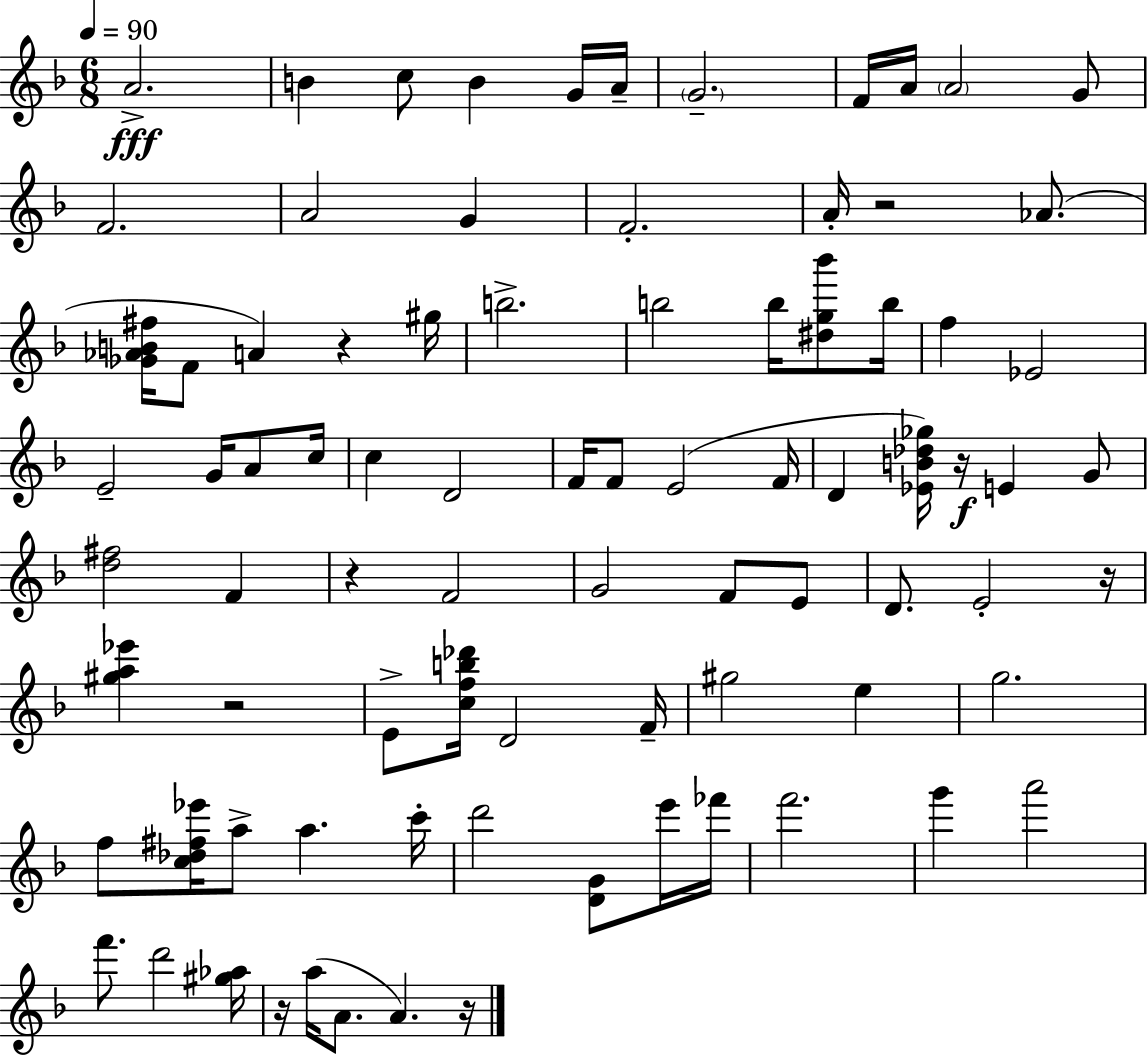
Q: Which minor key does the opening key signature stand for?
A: D minor